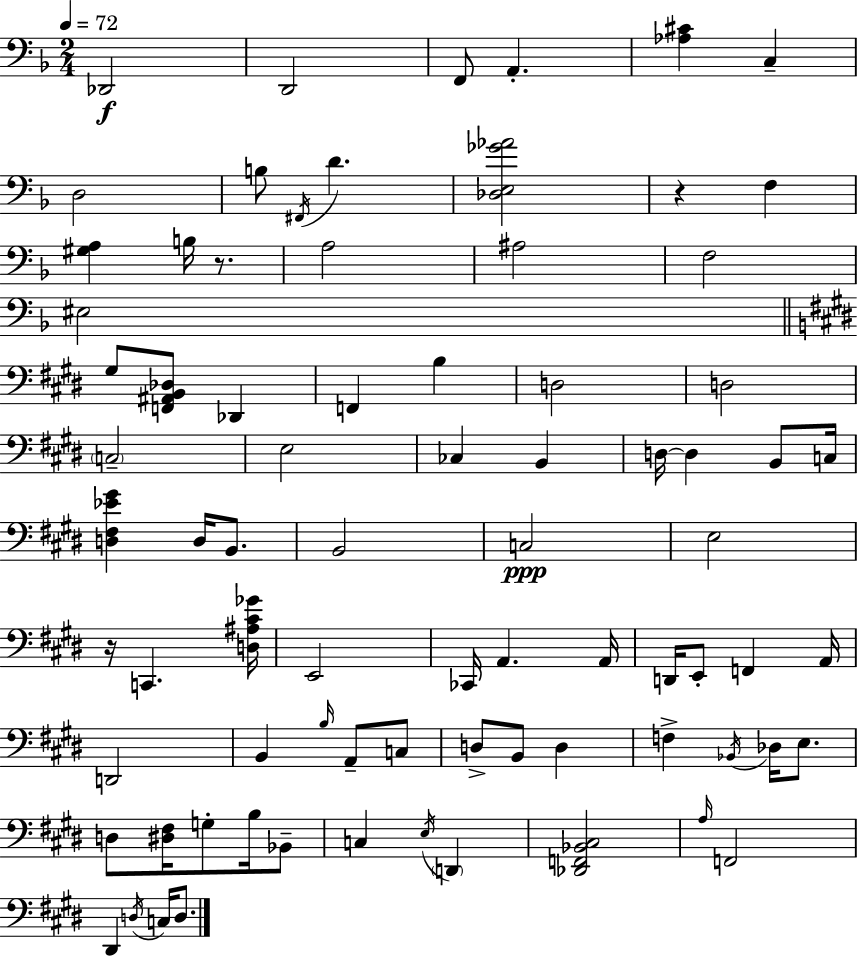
Db2/h D2/h F2/e A2/q. [Ab3,C#4]/q C3/q D3/h B3/e {F#2/s} D4/q. [Db3,E3,Gb4,Ab4]/h R/q F3/q [G#3,A3]/q B3/s R/e. A3/h A#3/h F3/h E#3/h G#3/e [F2,A#2,B2,Db3]/e Db2/q F2/q B3/q D3/h D3/h C3/h E3/h Cb3/q B2/q D3/s D3/q B2/e C3/s [D3,F#3,Eb4,G#4]/q D3/s B2/e. B2/h C3/h E3/h R/s C2/q. [D3,A#3,C#4,Gb4]/s E2/h Cb2/s A2/q. A2/s D2/s E2/e F2/q A2/s D2/h B2/q {B3/s} A2/e C3/e D3/e B2/e D3/q F3/q {Bb2/s} Db3/s E3/e. D3/e [D#3,F#3]/s G3/e B3/s Bb2/e C3/q {E3/s} D2/q [Db2,F2,Bb2,C#3]/h {A3/s} F2/h D#2/q {D3/s} C3/s D3/e.